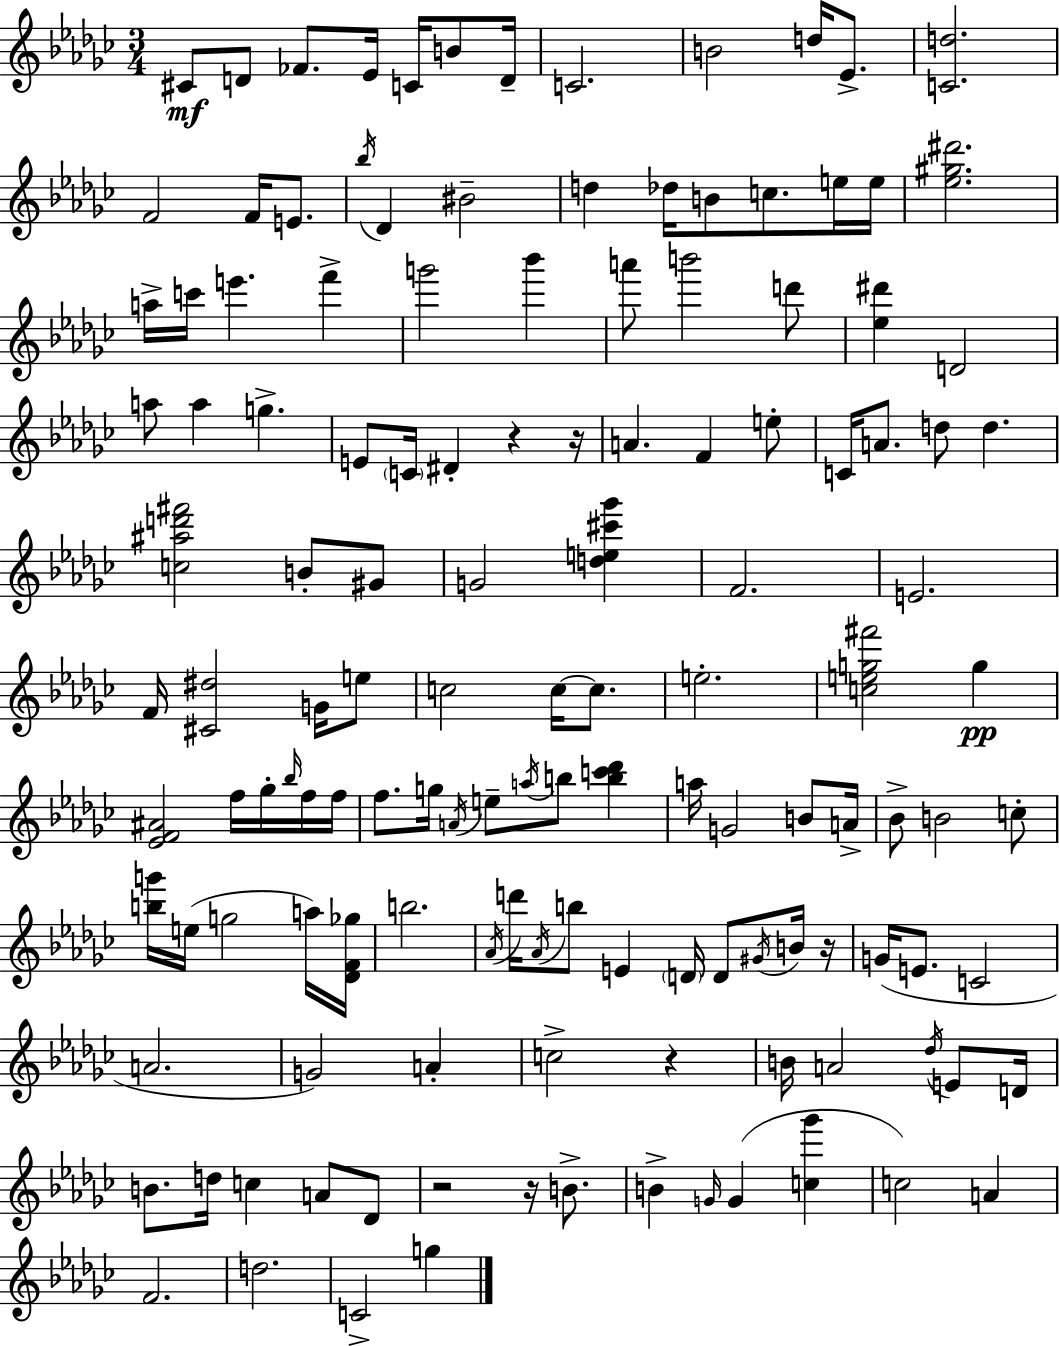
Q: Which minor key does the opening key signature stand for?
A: Eb minor